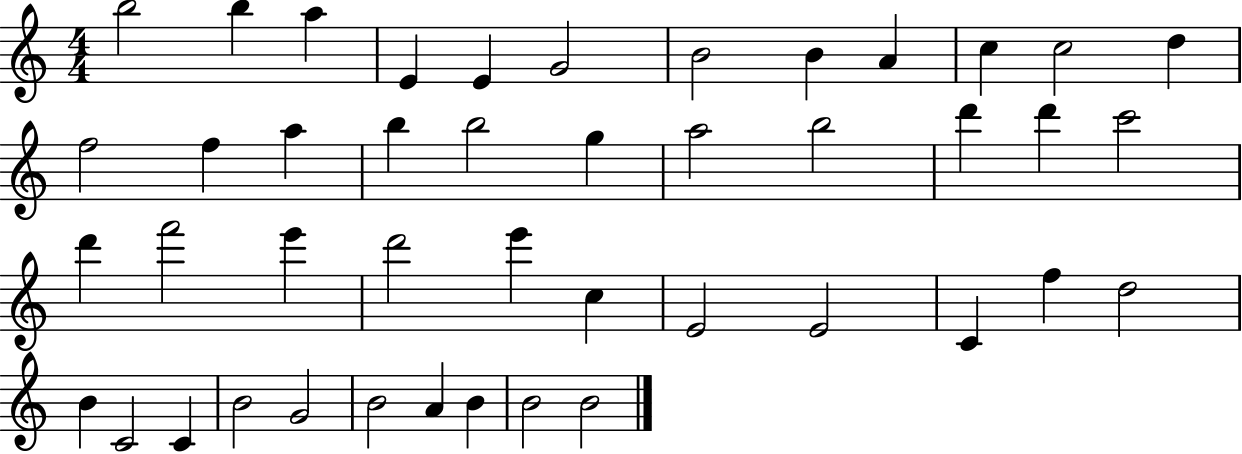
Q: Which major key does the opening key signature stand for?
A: C major